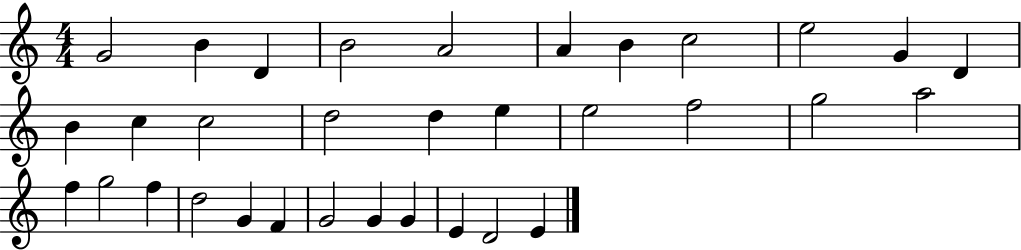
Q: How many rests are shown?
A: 0